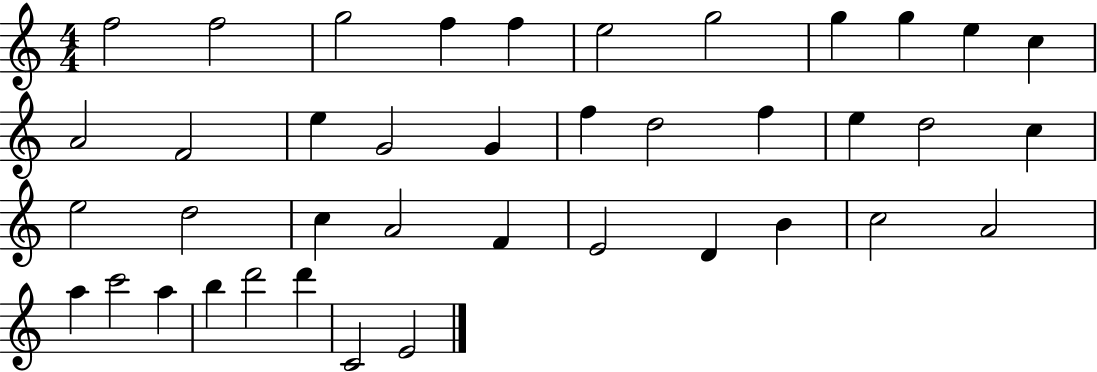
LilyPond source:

{
  \clef treble
  \numericTimeSignature
  \time 4/4
  \key c \major
  f''2 f''2 | g''2 f''4 f''4 | e''2 g''2 | g''4 g''4 e''4 c''4 | \break a'2 f'2 | e''4 g'2 g'4 | f''4 d''2 f''4 | e''4 d''2 c''4 | \break e''2 d''2 | c''4 a'2 f'4 | e'2 d'4 b'4 | c''2 a'2 | \break a''4 c'''2 a''4 | b''4 d'''2 d'''4 | c'2 e'2 | \bar "|."
}